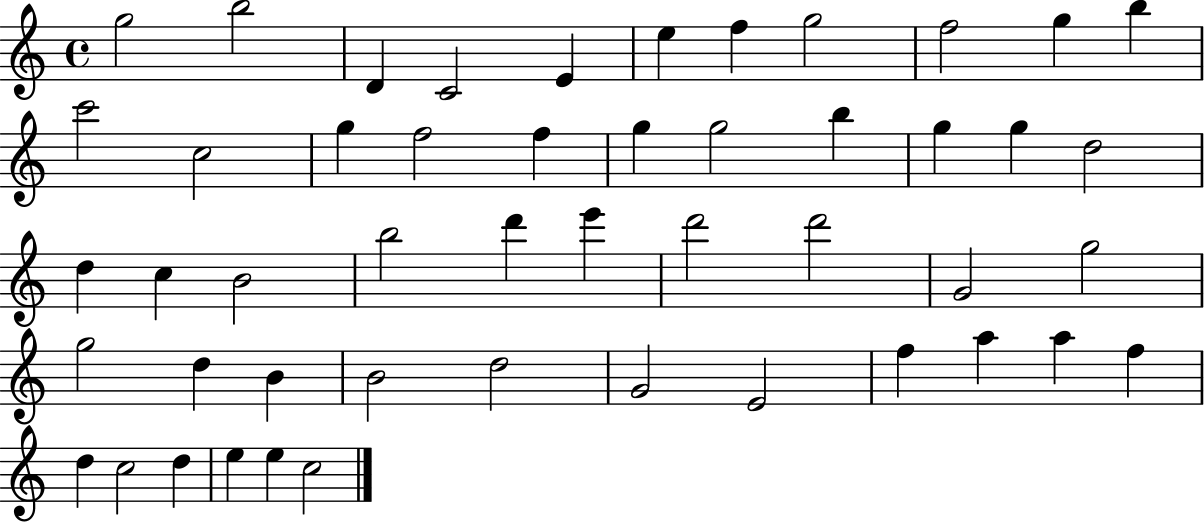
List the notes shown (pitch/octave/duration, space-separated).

G5/h B5/h D4/q C4/h E4/q E5/q F5/q G5/h F5/h G5/q B5/q C6/h C5/h G5/q F5/h F5/q G5/q G5/h B5/q G5/q G5/q D5/h D5/q C5/q B4/h B5/h D6/q E6/q D6/h D6/h G4/h G5/h G5/h D5/q B4/q B4/h D5/h G4/h E4/h F5/q A5/q A5/q F5/q D5/q C5/h D5/q E5/q E5/q C5/h